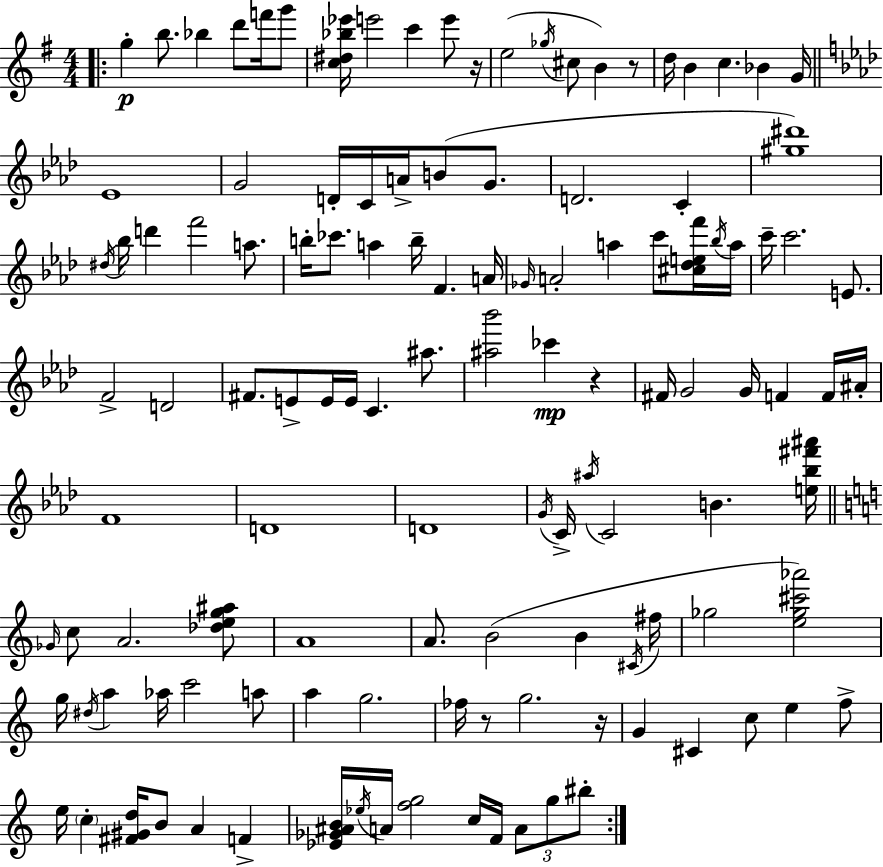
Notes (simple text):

G5/q B5/e. Bb5/q D6/e F6/s G6/e [C5,D#5,Bb5,Eb6]/s E6/h C6/q E6/e R/s E5/h {Gb5/s} C#5/e B4/q R/e D5/s B4/q C5/q. Bb4/q G4/s Eb4/w G4/h D4/s C4/s A4/s B4/e G4/e. D4/h. C4/q [G#5,D#6]/w {D#5/s} Bb5/s D6/q F6/h A5/e. B5/s Cb6/e. A5/q B5/s F4/q. A4/s {Gb4/s} A4/h A5/q C6/e [C#5,Db5,E5,F6]/s {Bb5/s} A5/s C6/s C6/h. E4/e. F4/h D4/h F#4/e. E4/e E4/s E4/s C4/q. A#5/e. [A#5,Bb6]/h Cb6/q R/q F#4/s G4/h G4/s F4/q F4/s A#4/s F4/w D4/w D4/w {G4/s} C4/s {A#5/s} C4/h B4/q. [E5,Bb5,F#6,A#6]/s {Gb4/s} C5/e A4/h. [Db5,E5,G5,A#5]/e A4/w A4/e. B4/h B4/q {C#4/s} F#5/s Gb5/h [E5,Gb5,C#6,Ab6]/h G5/s {D#5/s} A5/q Ab5/s C6/h A5/e A5/q G5/h. Fb5/s R/e G5/h. R/s G4/q C#4/q C5/e E5/q F5/e E5/s C5/q [F#4,G#4,D5]/s B4/e A4/q F4/q [Eb4,Gb4,A#4,B4]/s {Eb5/s} A4/s [F5,G5]/h C5/s F4/s 3(A4/e G5/e B#5/e)